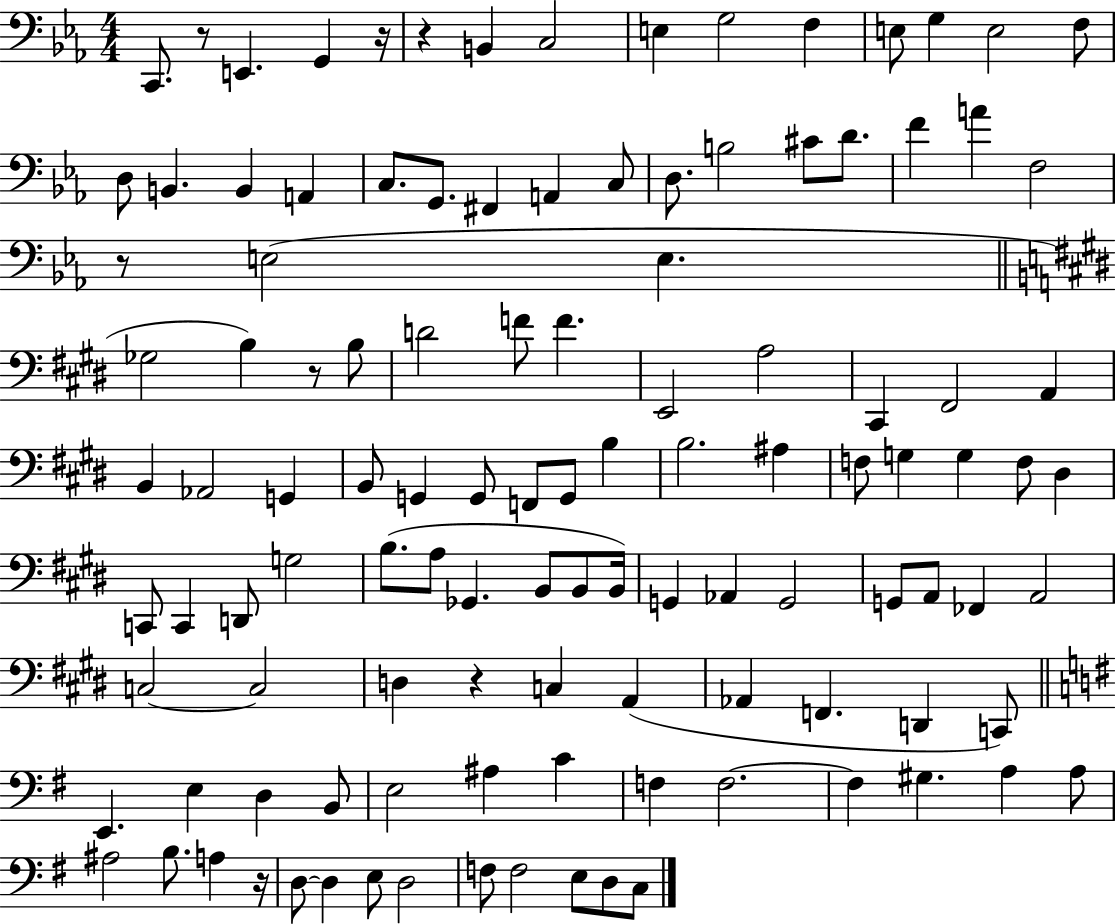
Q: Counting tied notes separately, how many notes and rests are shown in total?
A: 115